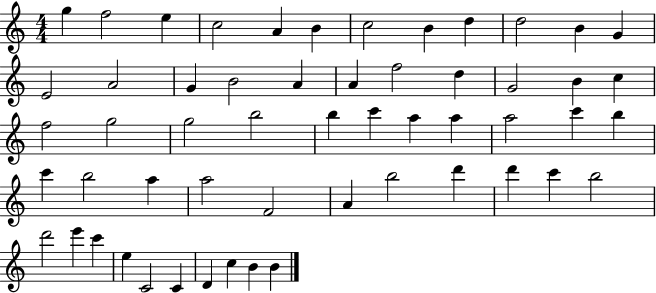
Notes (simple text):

G5/q F5/h E5/q C5/h A4/q B4/q C5/h B4/q D5/q D5/h B4/q G4/q E4/h A4/h G4/q B4/h A4/q A4/q F5/h D5/q G4/h B4/q C5/q F5/h G5/h G5/h B5/h B5/q C6/q A5/q A5/q A5/h C6/q B5/q C6/q B5/h A5/q A5/h F4/h A4/q B5/h D6/q D6/q C6/q B5/h D6/h E6/q C6/q E5/q C4/h C4/q D4/q C5/q B4/q B4/q